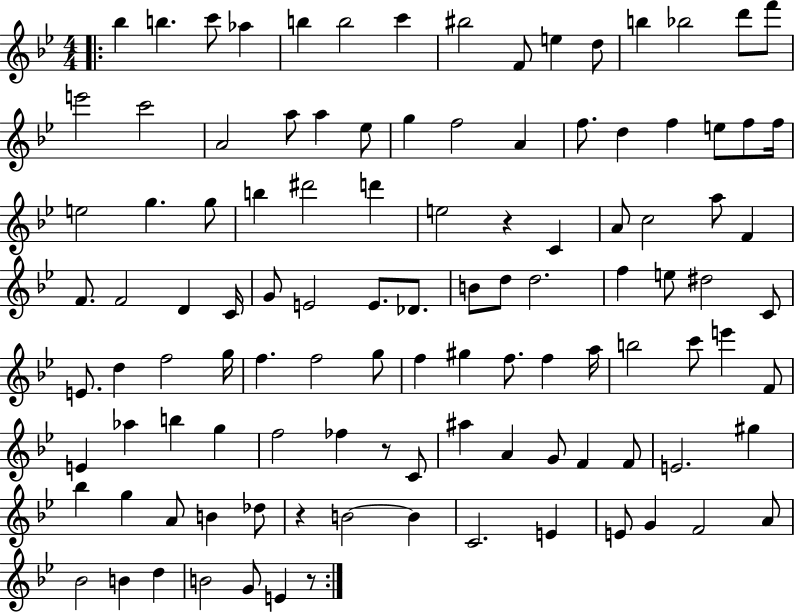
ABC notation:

X:1
T:
M:4/4
L:1/8
K:Bb
|: b2 =b3 c' _a2 | =b2 =b4 c'2 | ^b4 F =e2 d | =b2 _b4 d' f' |
=e'4 c'4 | A4 a a2 e | g2 f4 A2 | f3/2 d2 f2 =e f f/2 |
=e4 g3 g | =b2 ^d'4 =d'2 | =e4 z2 C2 | A c4 a F2 |
F3/2 F4 D2 C/2 | G =E4 =E3/2 _D3/2 | =B d d6 | f2 =e ^d4 C |
=E3/2 d2 f4 g/2 | f3 f4 g | f2 ^g2 f3/2 f2 a/2 | =b4 c' =e'2 F |
=E2 _a2 =b2 g2 | f4 _f2 z C | ^a2 =A2 G F2 F | =E6 ^g2 |
b2 g2 A =B2 _d | z2 =B4- =B2 | C6 =E2 | =E G2 F4 A |
B4 =B2 d2 | =B4 G =E2 z :|